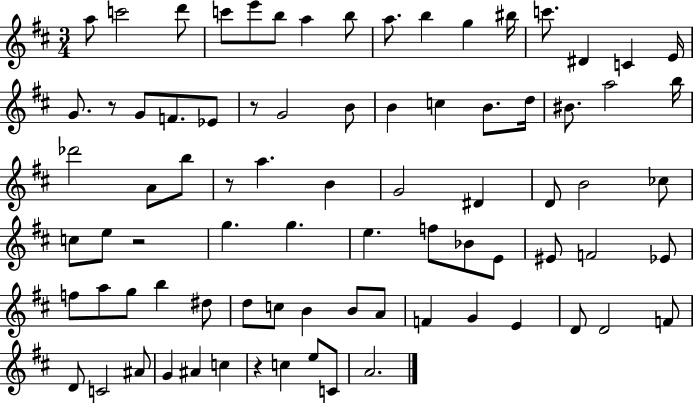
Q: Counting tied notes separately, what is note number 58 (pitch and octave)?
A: B4